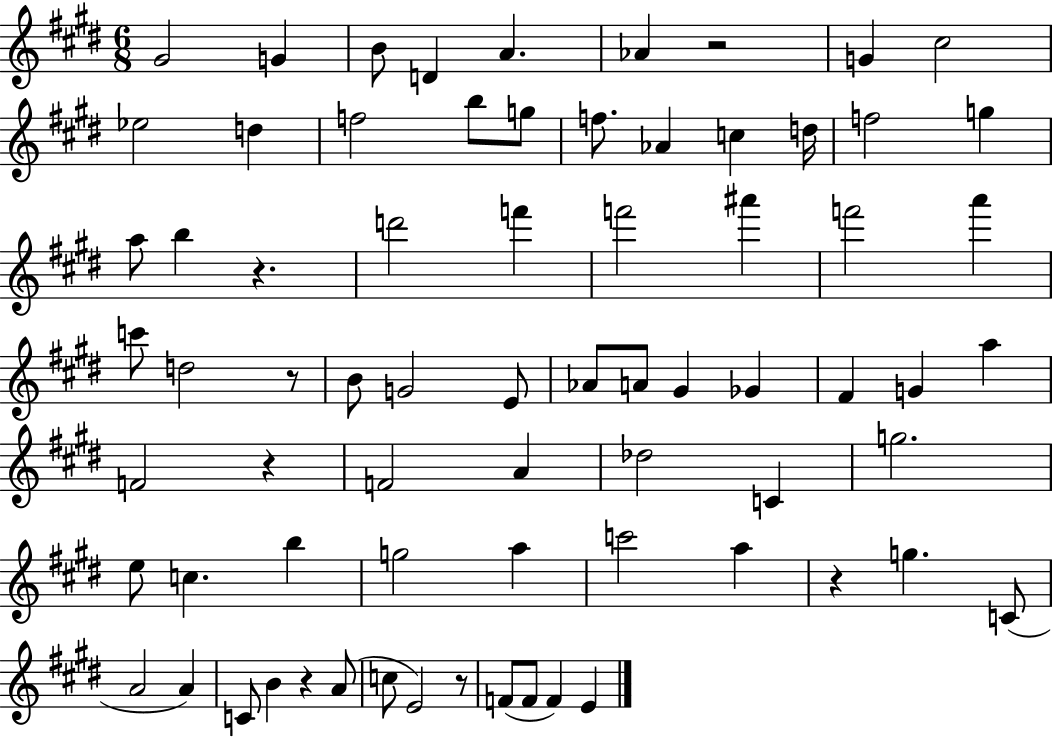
X:1
T:
M:6/8
L:1/8
K:E
G4 =G2 | B =D2 A3 | _A2 z4 | =G2 c4 |
_e4 =d2 | =f4 b =g | =f3/2 _A2 =c2 =d/2 | =f4 =g2 |
a b2 z3 | =d'4 =f'2 | =f'4 ^a'2 | =f'4 a'2 |
=c' =d4 z | B =G4 E | _A =A G2 _G2 | F2 =G2 a2 |
=F4 z2 | =F4 A2 | _d4 =C2 | =g6 |
e =c3 b2 | =g4 a2 | =c'4 a2 | z2 =g3 (=C |
A4 A2) | =C B2 z2 (A | =c E4) z | (=F =F =F2) E2 |]